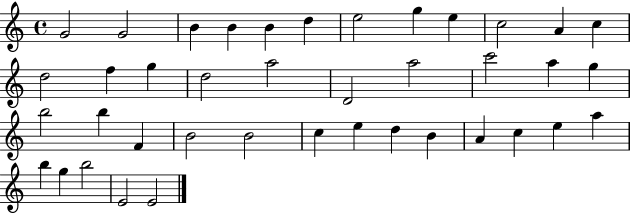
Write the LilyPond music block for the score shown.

{
  \clef treble
  \time 4/4
  \defaultTimeSignature
  \key c \major
  g'2 g'2 | b'4 b'4 b'4 d''4 | e''2 g''4 e''4 | c''2 a'4 c''4 | \break d''2 f''4 g''4 | d''2 a''2 | d'2 a''2 | c'''2 a''4 g''4 | \break b''2 b''4 f'4 | b'2 b'2 | c''4 e''4 d''4 b'4 | a'4 c''4 e''4 a''4 | \break b''4 g''4 b''2 | e'2 e'2 | \bar "|."
}